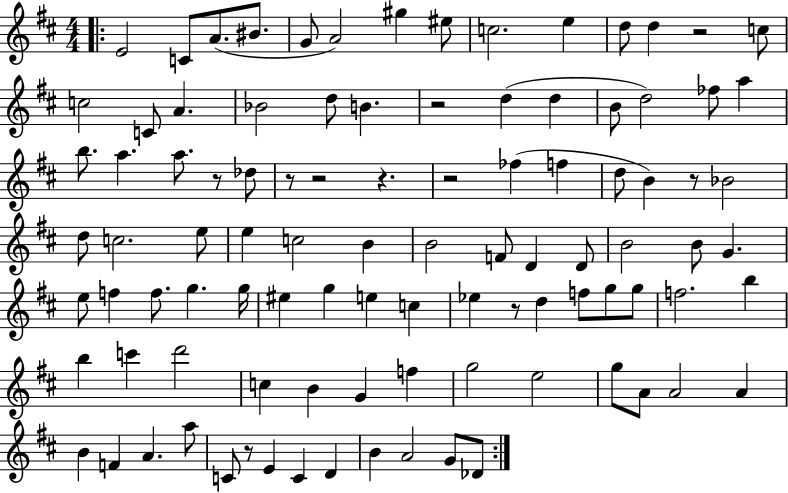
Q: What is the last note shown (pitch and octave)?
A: Db4